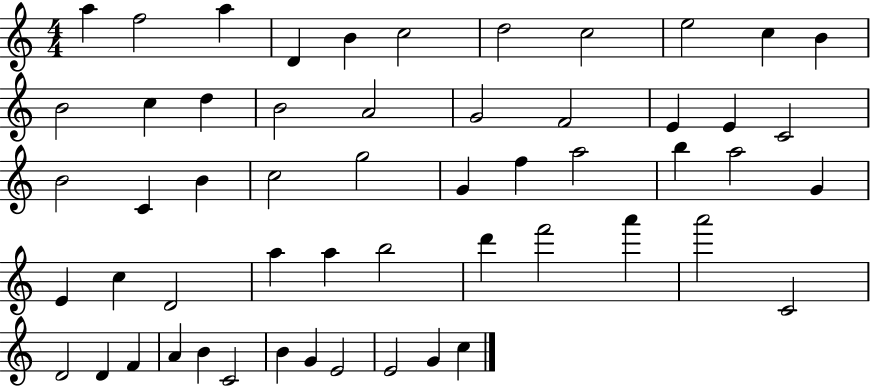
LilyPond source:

{
  \clef treble
  \numericTimeSignature
  \time 4/4
  \key c \major
  a''4 f''2 a''4 | d'4 b'4 c''2 | d''2 c''2 | e''2 c''4 b'4 | \break b'2 c''4 d''4 | b'2 a'2 | g'2 f'2 | e'4 e'4 c'2 | \break b'2 c'4 b'4 | c''2 g''2 | g'4 f''4 a''2 | b''4 a''2 g'4 | \break e'4 c''4 d'2 | a''4 a''4 b''2 | d'''4 f'''2 a'''4 | a'''2 c'2 | \break d'2 d'4 f'4 | a'4 b'4 c'2 | b'4 g'4 e'2 | e'2 g'4 c''4 | \break \bar "|."
}